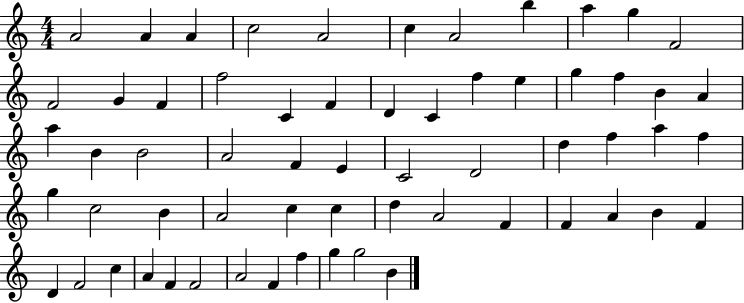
{
  \clef treble
  \numericTimeSignature
  \time 4/4
  \key c \major
  a'2 a'4 a'4 | c''2 a'2 | c''4 a'2 b''4 | a''4 g''4 f'2 | \break f'2 g'4 f'4 | f''2 c'4 f'4 | d'4 c'4 f''4 e''4 | g''4 f''4 b'4 a'4 | \break a''4 b'4 b'2 | a'2 f'4 e'4 | c'2 d'2 | d''4 f''4 a''4 f''4 | \break g''4 c''2 b'4 | a'2 c''4 c''4 | d''4 a'2 f'4 | f'4 a'4 b'4 f'4 | \break d'4 f'2 c''4 | a'4 f'4 f'2 | a'2 f'4 f''4 | g''4 g''2 b'4 | \break \bar "|."
}